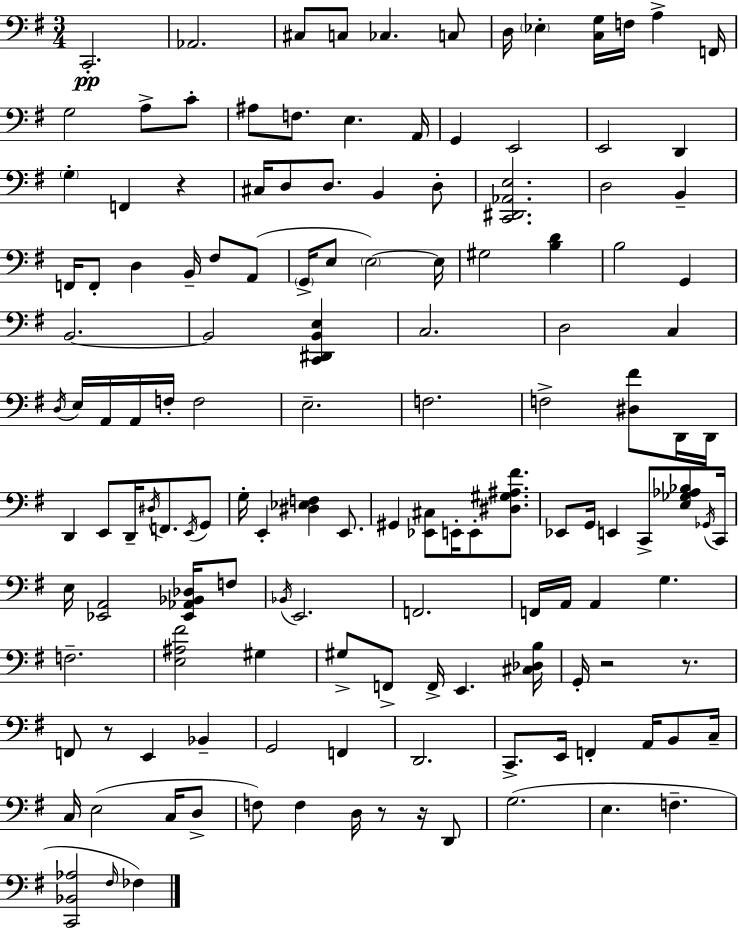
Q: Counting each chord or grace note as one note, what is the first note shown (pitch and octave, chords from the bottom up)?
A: C2